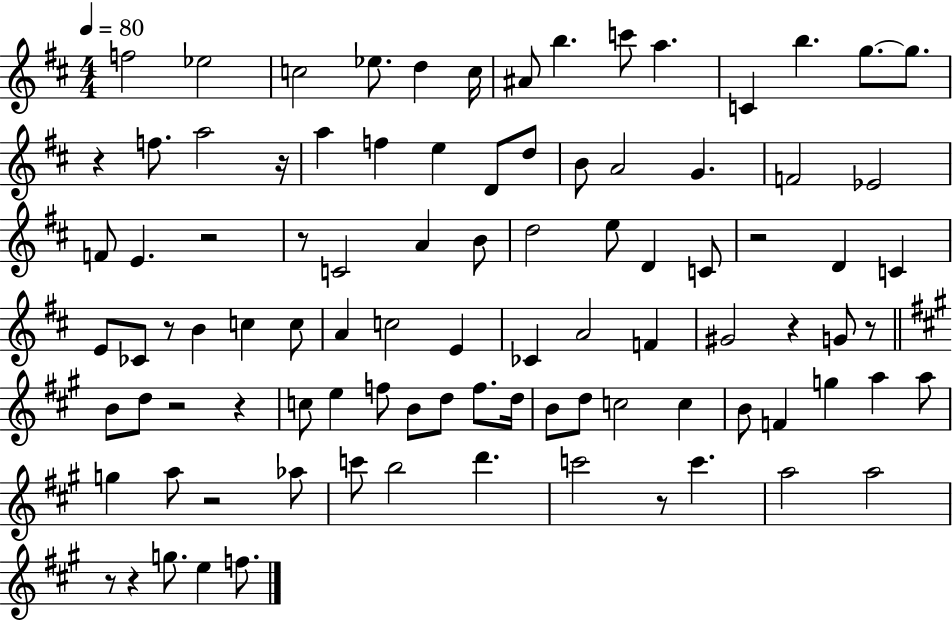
{
  \clef treble
  \numericTimeSignature
  \time 4/4
  \key d \major
  \tempo 4 = 80
  f''2 ees''2 | c''2 ees''8. d''4 c''16 | ais'8 b''4. c'''8 a''4. | c'4 b''4. g''8.~ g''8. | \break r4 f''8. a''2 r16 | a''4 f''4 e''4 d'8 d''8 | b'8 a'2 g'4. | f'2 ees'2 | \break f'8 e'4. r2 | r8 c'2 a'4 b'8 | d''2 e''8 d'4 c'8 | r2 d'4 c'4 | \break e'8 ces'8 r8 b'4 c''4 c''8 | a'4 c''2 e'4 | ces'4 a'2 f'4 | gis'2 r4 g'8 r8 | \break \bar "||" \break \key a \major b'8 d''8 r2 r4 | c''8 e''4 f''8 b'8 d''8 f''8. d''16 | b'8 d''8 c''2 c''4 | b'8 f'4 g''4 a''4 a''8 | \break g''4 a''8 r2 aes''8 | c'''8 b''2 d'''4. | c'''2 r8 c'''4. | a''2 a''2 | \break r8 r4 g''8. e''4 f''8. | \bar "|."
}